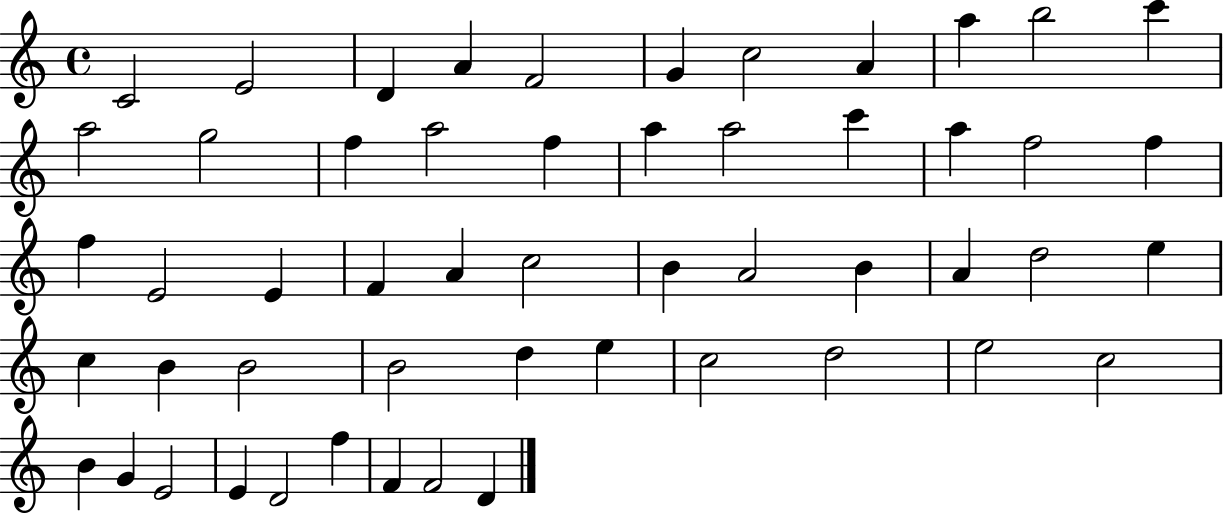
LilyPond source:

{
  \clef treble
  \time 4/4
  \defaultTimeSignature
  \key c \major
  c'2 e'2 | d'4 a'4 f'2 | g'4 c''2 a'4 | a''4 b''2 c'''4 | \break a''2 g''2 | f''4 a''2 f''4 | a''4 a''2 c'''4 | a''4 f''2 f''4 | \break f''4 e'2 e'4 | f'4 a'4 c''2 | b'4 a'2 b'4 | a'4 d''2 e''4 | \break c''4 b'4 b'2 | b'2 d''4 e''4 | c''2 d''2 | e''2 c''2 | \break b'4 g'4 e'2 | e'4 d'2 f''4 | f'4 f'2 d'4 | \bar "|."
}